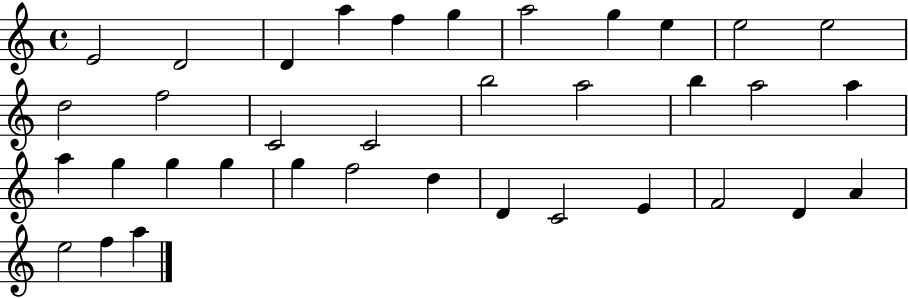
X:1
T:
M:C
L:1/8
K:C
E4 D4 | D2 a2 f2 g2 | a4 g2 e2 | e4 e4 |
d4 f4 | C4 C4 | b4 a4 | b2 a4 a2 |
a2 g2 g2 g2 | g2 f4 d2 | D2 C4 E2 | F4 D2 A2 |
e4 f2 a2 |]